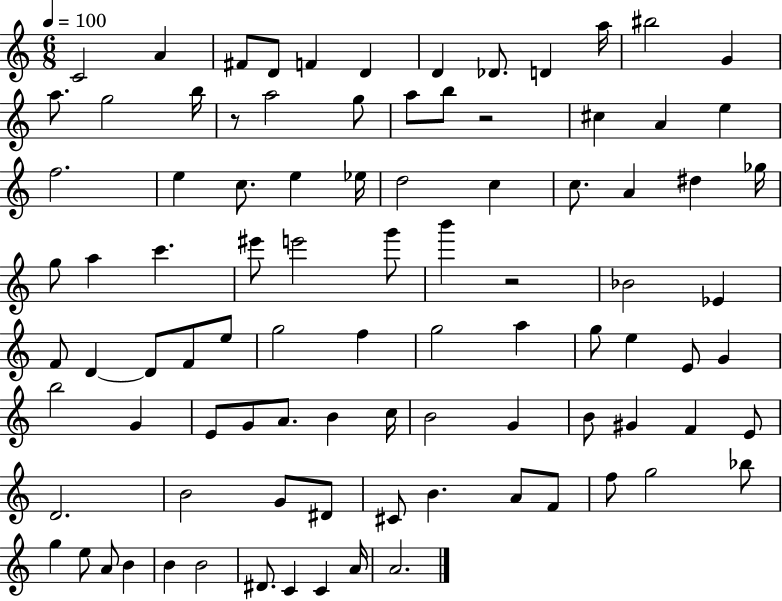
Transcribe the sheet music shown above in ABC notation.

X:1
T:
M:6/8
L:1/8
Q:1/4=100
K:C
C4 A2 | ^F D =F2 D2 | D2 _D3/2 =D2 a/2 | ^b4 G2 |
a3/2 g4 b/2 | z a4 g | a b z4 | ^c2 A2 e2 |
f6 | e2 c3/2 e2 _e/2 | d4 c2 | c3/2 A2 ^d2 _g/2 |
g a2 c'3 | ^e' =e'4 g' | b'2 z4 | _B4 _E2 |
F D2- D F e | g4 f2 | g4 a2 | g e2 E G2 |
b4 G2 | E G A3/2 B2 c/2 | B4 G2 | B ^G2 F2 E |
D6 | B4 G ^D | ^C B3 A F | f g4 _b |
g2 e A B2 | B2 B4 | ^D3/2 C2 C2 A/2 | A6 |]